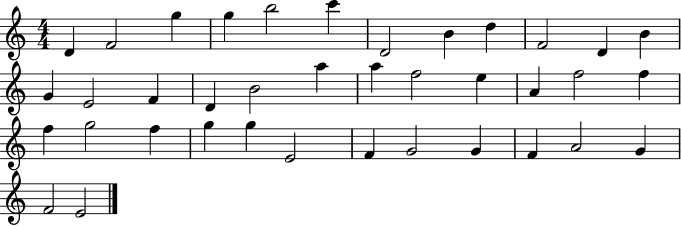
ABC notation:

X:1
T:
M:4/4
L:1/8
K:C
D2 F4 g2 | g2 b4 c'2 | D4 B2 d2 | F4 D2 B2 |
G2 E4 F2 | D2 B4 a2 | a2 f4 e2 | A2 f4 f2 |
f2 g4 f2 | g2 g2 E4 | F2 G4 G2 | F2 A4 G2 |
F4 E4 |]